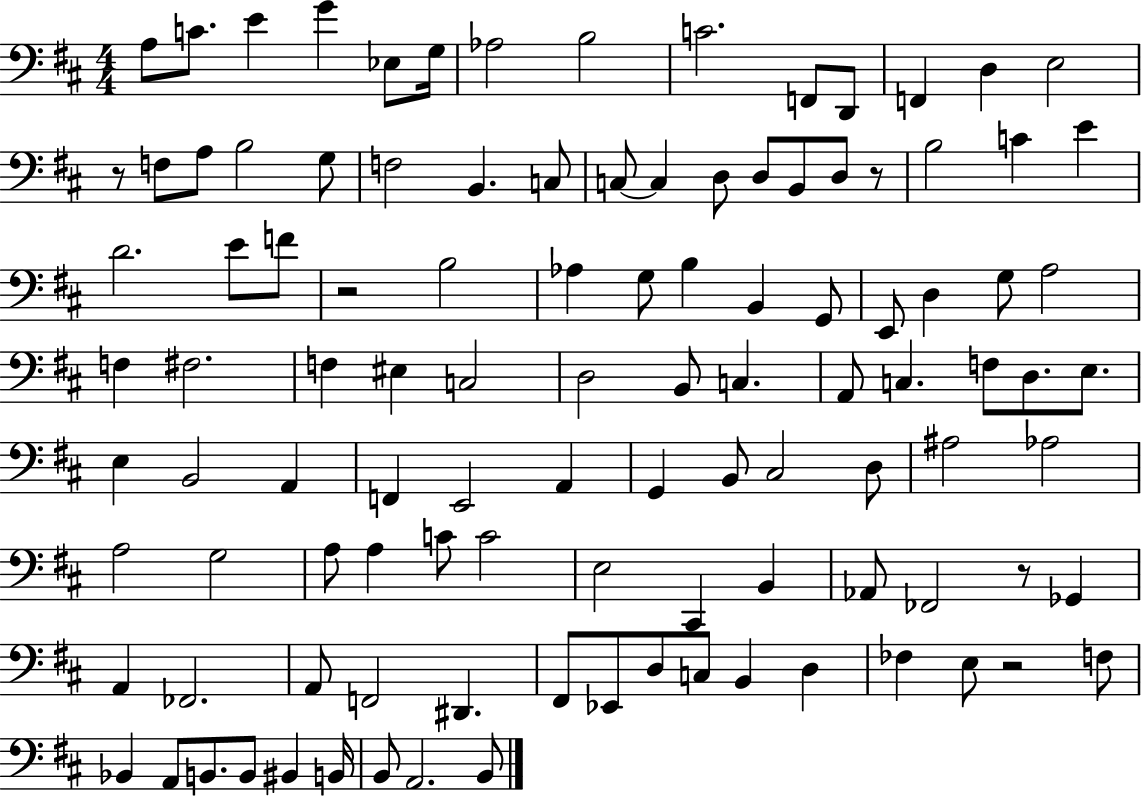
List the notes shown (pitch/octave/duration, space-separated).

A3/e C4/e. E4/q G4/q Eb3/e G3/s Ab3/h B3/h C4/h. F2/e D2/e F2/q D3/q E3/h R/e F3/e A3/e B3/h G3/e F3/h B2/q. C3/e C3/e C3/q D3/e D3/e B2/e D3/e R/e B3/h C4/q E4/q D4/h. E4/e F4/e R/h B3/h Ab3/q G3/e B3/q B2/q G2/e E2/e D3/q G3/e A3/h F3/q F#3/h. F3/q E#3/q C3/h D3/h B2/e C3/q. A2/e C3/q. F3/e D3/e. E3/e. E3/q B2/h A2/q F2/q E2/h A2/q G2/q B2/e C#3/h D3/e A#3/h Ab3/h A3/h G3/h A3/e A3/q C4/e C4/h E3/h C#2/q B2/q Ab2/e Fb2/h R/e Gb2/q A2/q Fb2/h. A2/e F2/h D#2/q. F#2/e Eb2/e D3/e C3/e B2/q D3/q Fb3/q E3/e R/h F3/e Bb2/q A2/e B2/e. B2/e B#2/q B2/s B2/e A2/h. B2/e